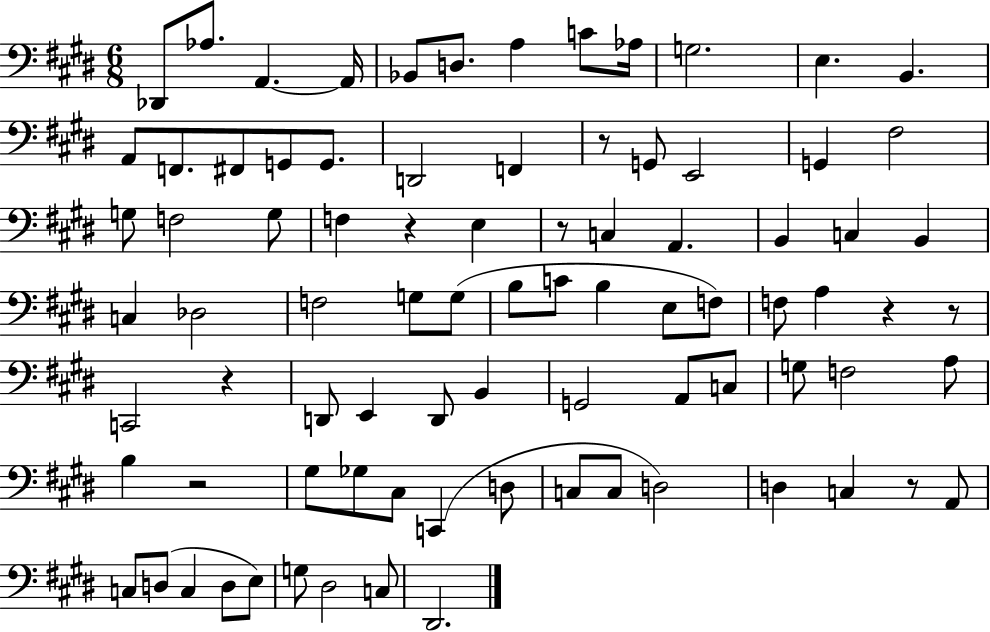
Db2/e Ab3/e. A2/q. A2/s Bb2/e D3/e. A3/q C4/e Ab3/s G3/h. E3/q. B2/q. A2/e F2/e. F#2/e G2/e G2/e. D2/h F2/q R/e G2/e E2/h G2/q F#3/h G3/e F3/h G3/e F3/q R/q E3/q R/e C3/q A2/q. B2/q C3/q B2/q C3/q Db3/h F3/h G3/e G3/e B3/e C4/e B3/q E3/e F3/e F3/e A3/q R/q R/e C2/h R/q D2/e E2/q D2/e B2/q G2/h A2/e C3/e G3/e F3/h A3/e B3/q R/h G#3/e Gb3/e C#3/e C2/q D3/e C3/e C3/e D3/h D3/q C3/q R/e A2/e C3/e D3/e C3/q D3/e E3/e G3/e D#3/h C3/e D#2/h.